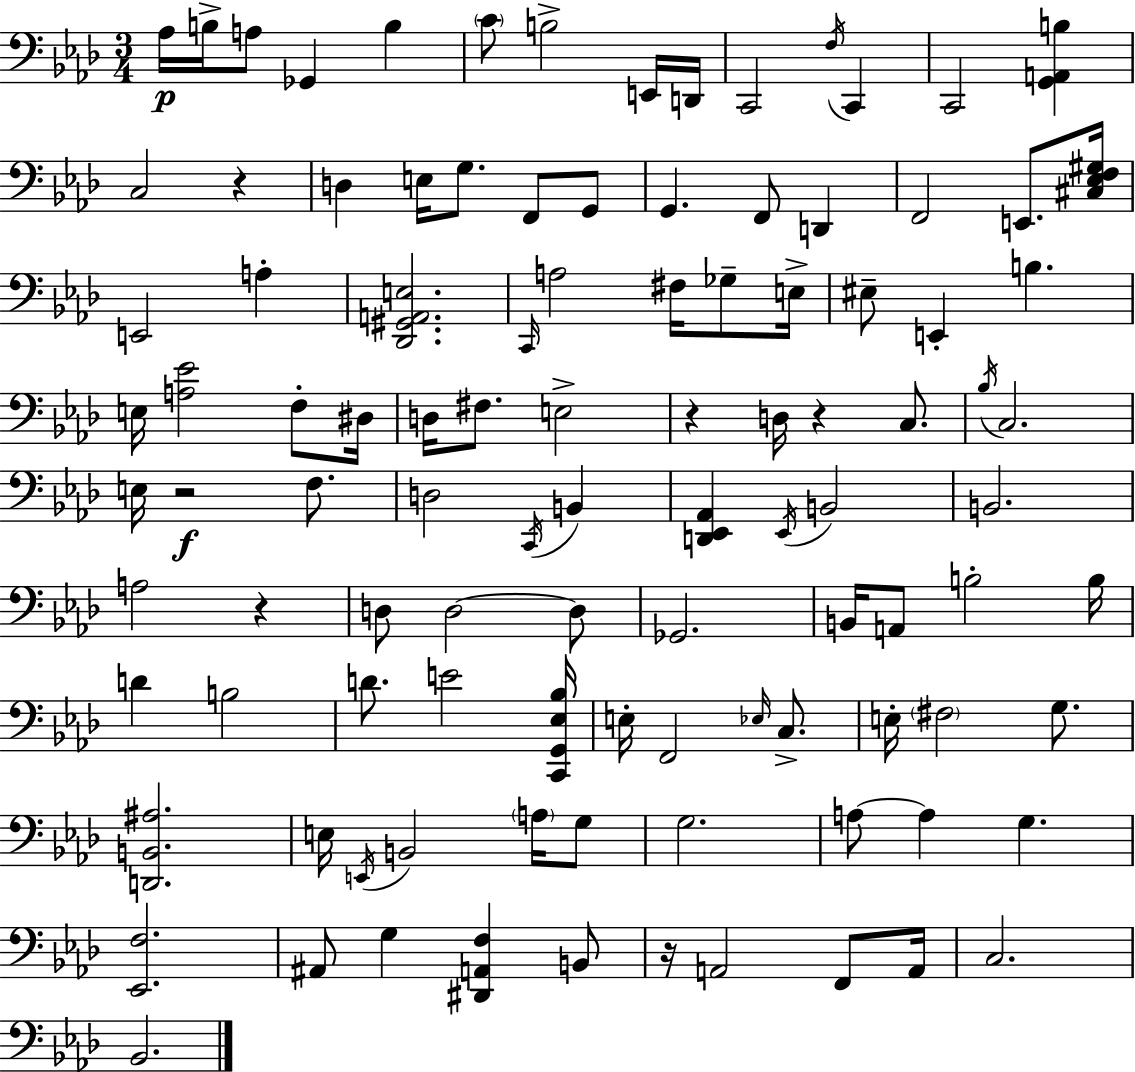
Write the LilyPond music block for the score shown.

{
  \clef bass
  \numericTimeSignature
  \time 3/4
  \key f \minor
  aes16\p b16-> a8 ges,4 b4 | \parenthesize c'8 b2-> e,16 d,16 | c,2 \acciaccatura { f16 } c,4 | c,2 <g, a, b>4 | \break c2 r4 | d4 e16 g8. f,8 g,8 | g,4. f,8 d,4 | f,2 e,8. <cis ees f gis>16 | \break e,2 a4-. | <des, gis, a, e>2. | \grace { c,16 } a2 fis16 ges8-- e16-> | eis8-- e,4-. b4. | \break e16 <a ees'>2 f8-. dis16 | d16 fis8. e2-> | r4 d16 r4 c8. | \acciaccatura { bes16 } c2. | \break e16 r2\f f8. | d2 \acciaccatura { c,16 } b,4 | <d, ees, aes,>4 \acciaccatura { ees,16 } b,2 | b,2. | \break a2 r4 | d8 d2~ d8 | ges,2. | b,16 a,8 b2-. b16 | \break d'4 b2 | d'8. e'2 <c, g, ees bes>16 | e16-. f,2 \grace { ees16 } c8.-> | e16-. \parenthesize fis2 g8. | \break <d, b, ais>2. | e16 \acciaccatura { e,16 } b,2 \parenthesize a16 g8 | g2. | a8~ a4 g4. | \break <ees, f>2. | ais,8 g4 <dis, a, f>4 b,8 | r16 a,2 f,8 a,16 | c2. | \break bes,2. | \bar "|."
}